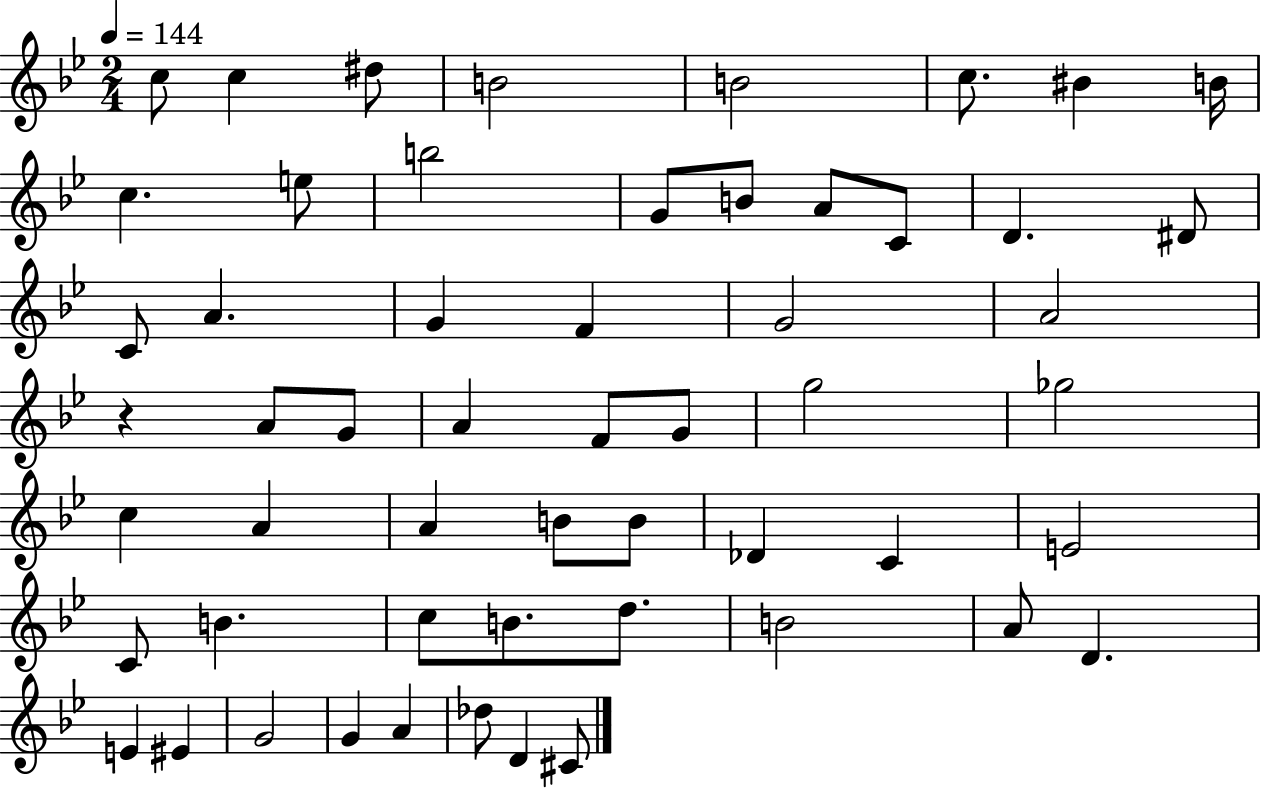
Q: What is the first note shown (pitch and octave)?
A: C5